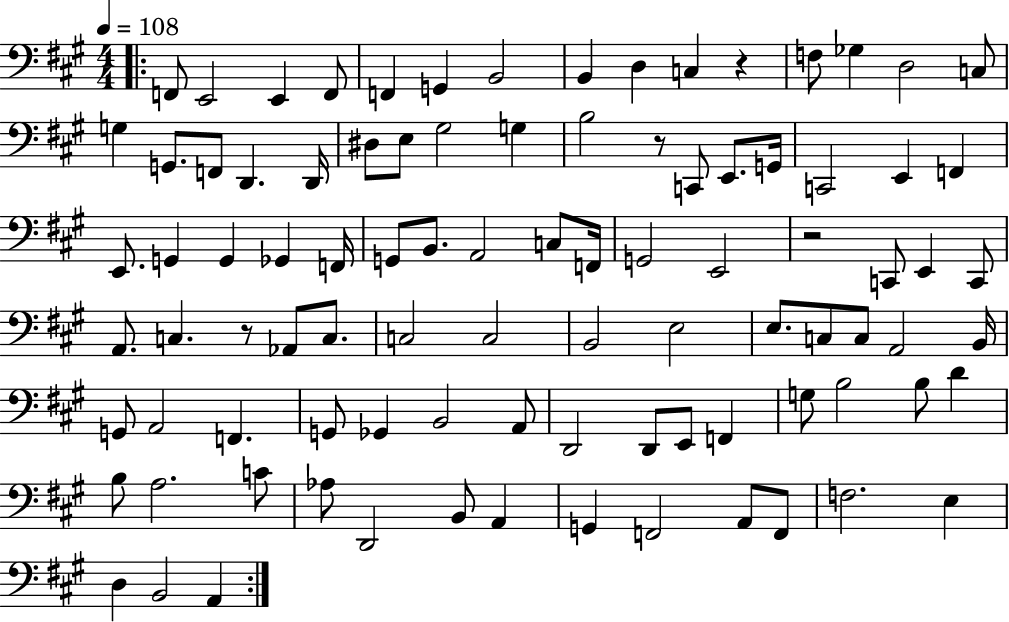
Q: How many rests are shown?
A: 4